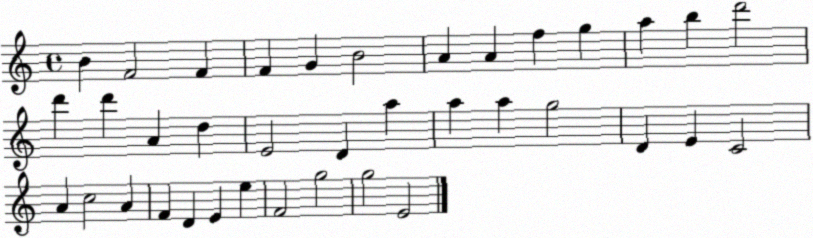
X:1
T:
M:C
L:1/8
K:C
B2 F4 F2 | F2 G2 B4 | A2 A2 f2 g2 | a2 b2 d'4 |
d'2 d'2 A2 d2 | E4 D2 a2 | a2 a2 g4 | D2 E2 C4 |
A2 c4 A2 | F2 D2 E2 e2 | F4 g4 | g4 E4 |]